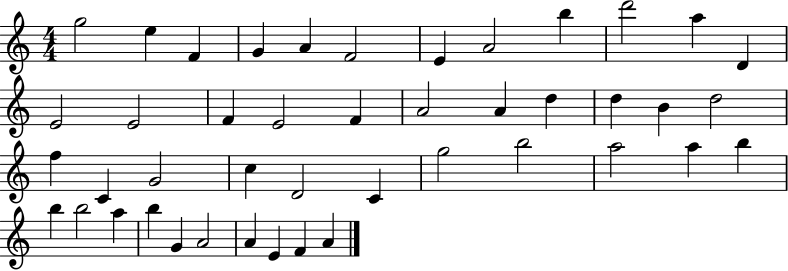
X:1
T:
M:4/4
L:1/8
K:C
g4 e2 F2 | G2 A2 F4 | E2 A4 b2 | d'4 a2 D2 |
E4 E4 | F2 E4 F2 | A4 A2 d2 | d2 B2 d4 |
f2 C2 G4 | c2 D4 C2 | g4 b4 | a4 a2 b2 |
b2 b4 a2 | b2 G2 A4 | A2 E2 F2 A2 |]